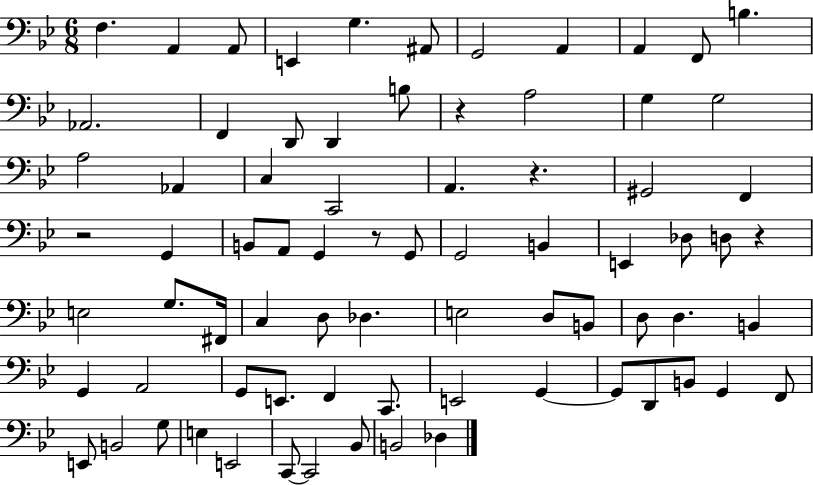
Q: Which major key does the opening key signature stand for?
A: Bb major